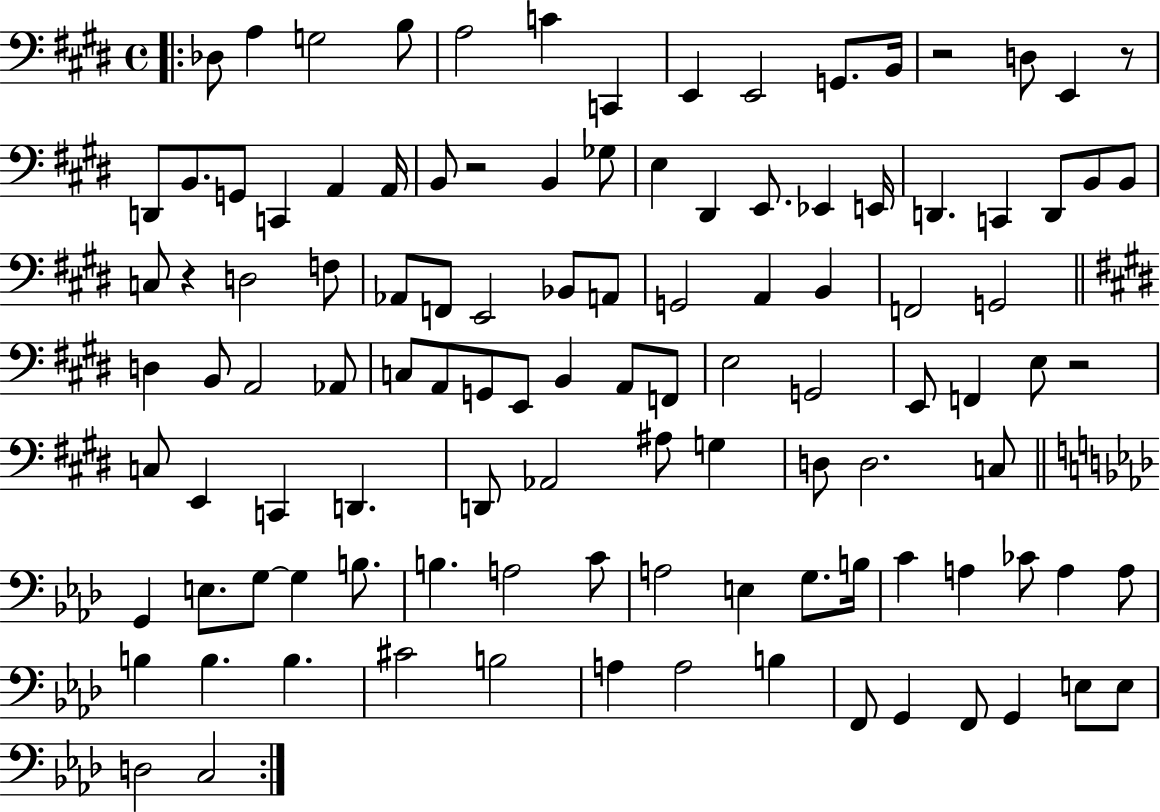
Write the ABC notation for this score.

X:1
T:
M:C
L:1/8
K:E clef=bass
|: _D, A,2 =G,4 B, | A,4 =C2 =C,,2 | E,,2 E,,4 =G,,3/2 B,,/2 | z4 =D, E,,2 z |
=D,, B,,3/2 =G,, =C,,2 A,,2 A,,/2 | B,, z4 B,,2 _G, | E,2 D,,2 E,,3/2 _E,,2 =E,,/2 | =D,,3 =C,,2 =D,, B,, B,, |
=C, z2 =D,4 =F, | _A,, =F,, E,,4 _B,, =A,, | =G,,4 A,,2 B,,2 | =F,,4 =G,,4 ||
K:E clef=bass
=D,2 B,, A,,4 _A,, | =C, A,, =G,, E,, B,,2 A,, =F,, | E,4 =G,,4 | E,, =F,,2 E, z4 |
=C, E,,2 =C,,2 =D,,3 | =D,, _A,,4 ^A, =G,2 | =D, =D,6 =C, ||
K:Fm clef=bass
G,,2 =E,3/2 G,- G,2 =B,3/2 | =B,3 =A,4 C | =A,4 =E,2 G,3/2 =B,/2 | C2 =A,2 _C =A,2 =A, |
=B,2 =B,3 =B,3 | ^C4 =B,4 | =A,2 =A,4 =B,2 | F,, G,,2 F,, G,,2 =E, =E, |
=D,4 C,4 :|